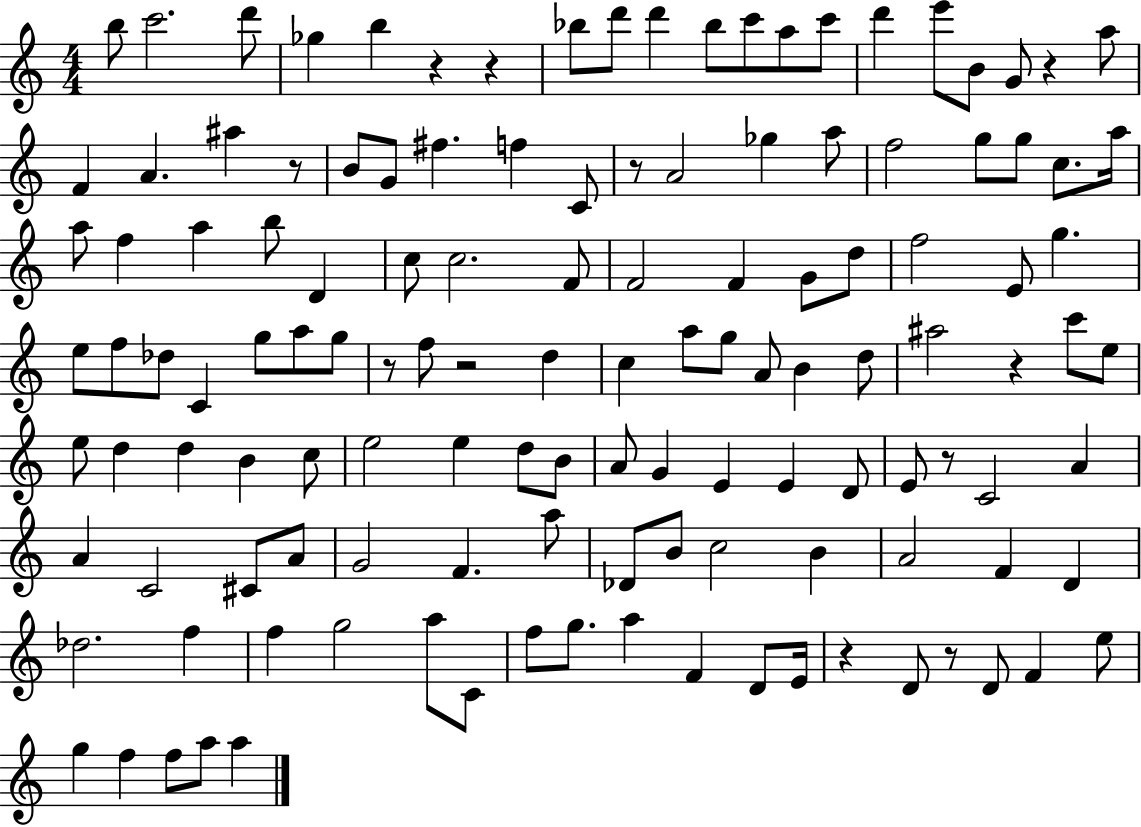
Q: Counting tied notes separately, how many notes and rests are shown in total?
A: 129